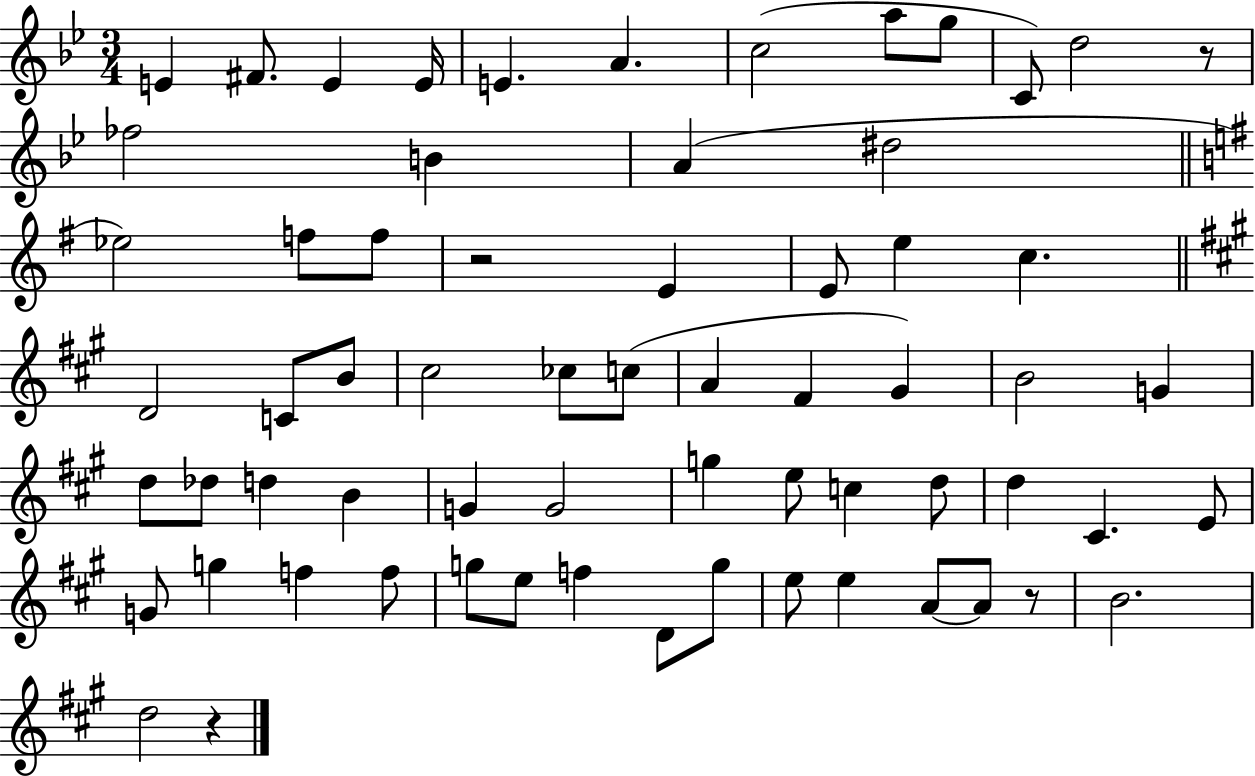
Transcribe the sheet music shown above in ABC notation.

X:1
T:
M:3/4
L:1/8
K:Bb
=E2 ^F3/2 =E2 =E/2 | =E3 A3 | (c4 a g | C) d4 z |
_f4 =B2 | (A2 ^d4 ||
K:Em
_e4) =f =f | z4 E2 | E e2 c3 ||
K:A
D4 =C B | c4 _c (=c | A2 F2 G2) | B4 =G2 |
d _d =d2 B2 | =G2 =G4 | =g2 e =c2 d | d2 C3 E |
=G =g2 =f2 =f | =g e =f2 D =g | e e2 A- A z | B6 |
d4 z2 |]